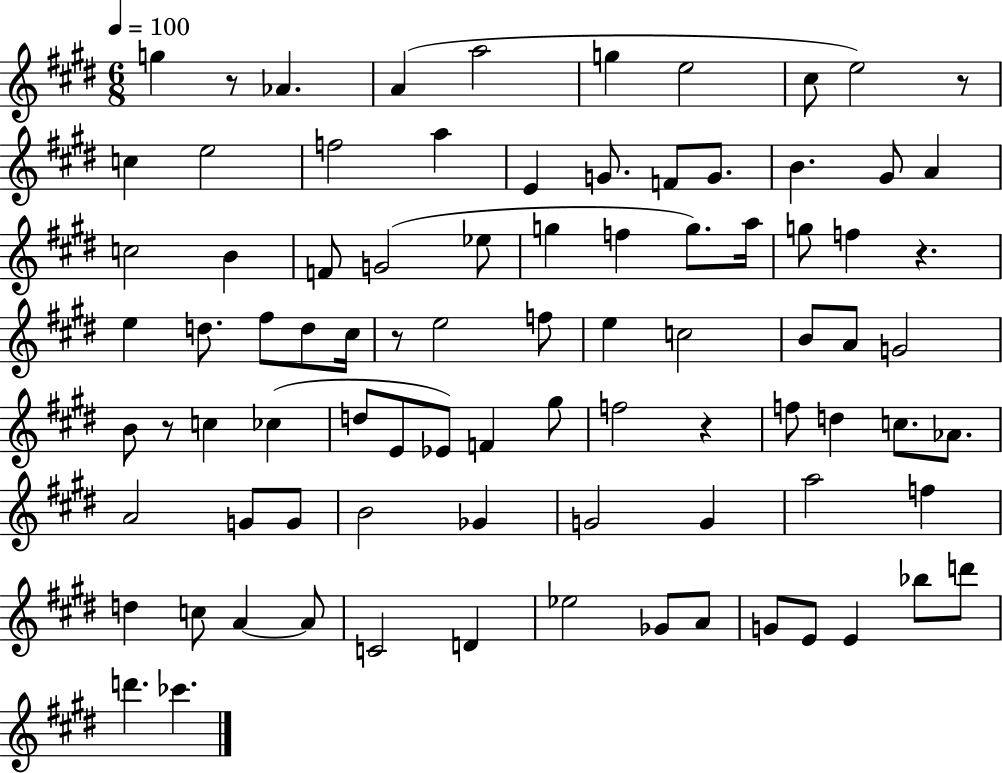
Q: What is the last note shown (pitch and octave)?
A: Cb6